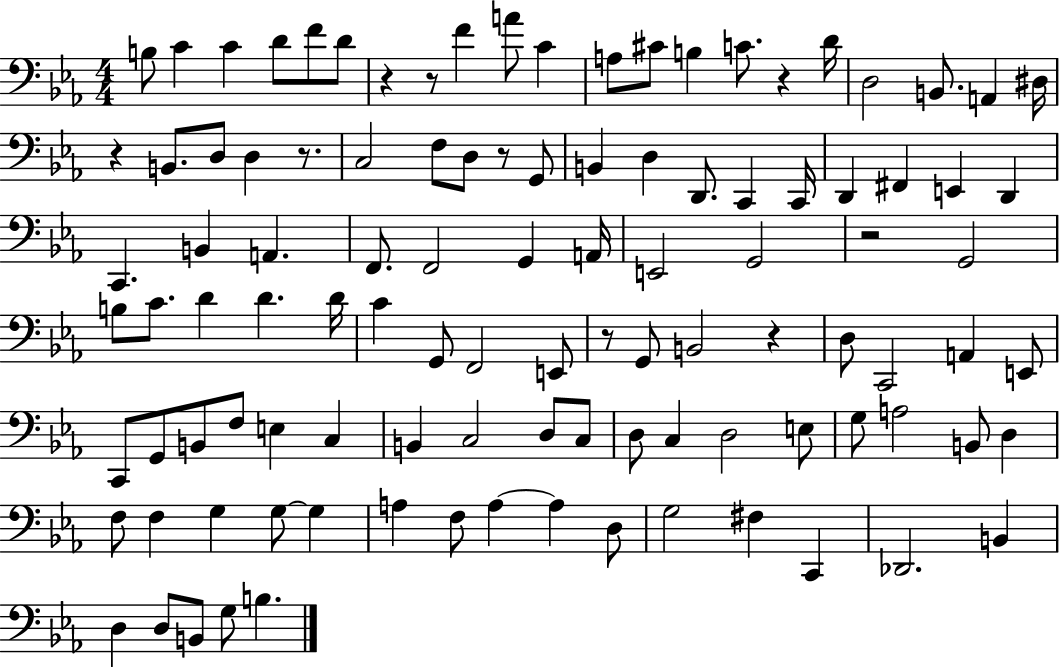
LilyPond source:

{
  \clef bass
  \numericTimeSignature
  \time 4/4
  \key ees \major
  b8 c'4 c'4 d'8 f'8 d'8 | r4 r8 f'4 a'8 c'4 | a8 cis'8 b4 c'8. r4 d'16 | d2 b,8. a,4 dis16 | \break r4 b,8. d8 d4 r8. | c2 f8 d8 r8 g,8 | b,4 d4 d,8. c,4 c,16 | d,4 fis,4 e,4 d,4 | \break c,4. b,4 a,4. | f,8. f,2 g,4 a,16 | e,2 g,2 | r2 g,2 | \break b8 c'8. d'4 d'4. d'16 | c'4 g,8 f,2 e,8 | r8 g,8 b,2 r4 | d8 c,2 a,4 e,8 | \break c,8 g,8 b,8 f8 e4 c4 | b,4 c2 d8 c8 | d8 c4 d2 e8 | g8 a2 b,8 d4 | \break f8 f4 g4 g8~ g4 | a4 f8 a4~ a4 d8 | g2 fis4 c,4 | des,2. b,4 | \break d4 d8 b,8 g8 b4. | \bar "|."
}